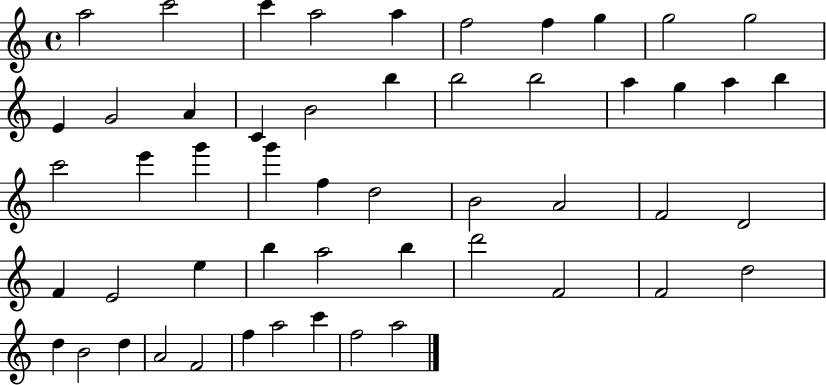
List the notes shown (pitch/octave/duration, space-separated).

A5/h C6/h C6/q A5/h A5/q F5/h F5/q G5/q G5/h G5/h E4/q G4/h A4/q C4/q B4/h B5/q B5/h B5/h A5/q G5/q A5/q B5/q C6/h E6/q G6/q G6/q F5/q D5/h B4/h A4/h F4/h D4/h F4/q E4/h E5/q B5/q A5/h B5/q D6/h F4/h F4/h D5/h D5/q B4/h D5/q A4/h F4/h F5/q A5/h C6/q F5/h A5/h